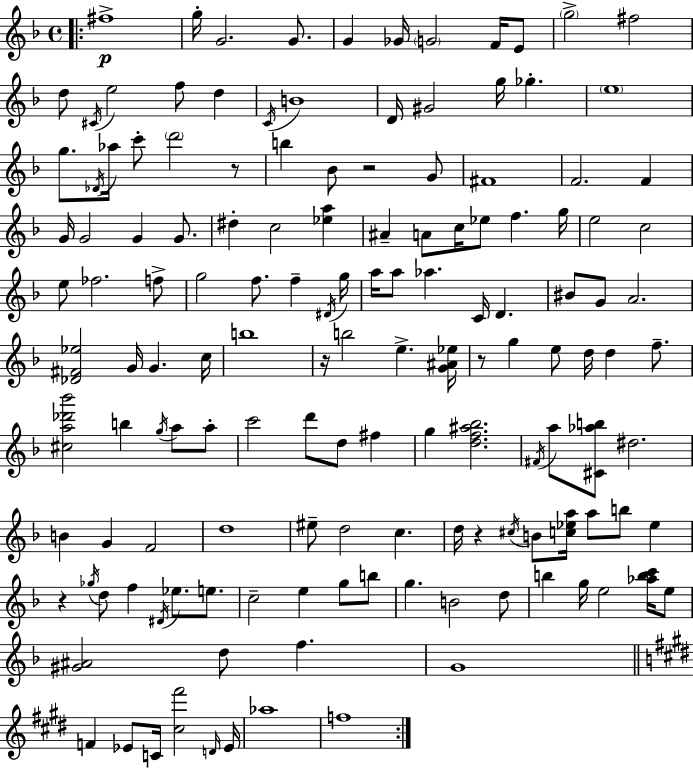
F#5/w G5/s G4/h. G4/e. G4/q Gb4/s G4/h F4/s E4/e G5/h F#5/h D5/e {C#4/s} E5/h F5/e D5/q {C4/s} B4/w D4/s G#4/h G5/s Gb5/q. E5/w G5/e. {Db4/s} Ab5/s C6/e D6/h R/e B5/q Bb4/e R/h G4/e F#4/w F4/h. F4/q G4/s G4/h G4/q G4/e. D#5/q C5/h [Eb5,A5]/q A#4/q A4/e C5/s Eb5/e F5/q. G5/s E5/h C5/h E5/e Fb5/h. F5/e G5/h F5/e. F5/q {D#4/s} G5/s A5/s A5/e Ab5/q. C4/s D4/q. B#4/e G4/e A4/h. [Db4,F#4,Eb5]/h G4/s G4/q. C5/s B5/w R/s B5/h E5/q. [G4,A#4,Eb5]/s R/e G5/q E5/e D5/s D5/q F5/e. [C#5,A5,Db6,Bb6]/h B5/q {G5/s} A5/e A5/e C6/h D6/e D5/e F#5/q G5/q [D5,F5,A#5,Bb5]/h. {F#4/s} A5/e [C#4,Ab5,B5]/e D#5/h. B4/q G4/q F4/h D5/w E#5/e D5/h C5/q. D5/s R/q {C#5/s} B4/e [C5,Eb5,A5]/s A5/e B5/e Eb5/q R/q {Gb5/s} D5/e F5/q {D#4/s} Eb5/e. E5/e. C5/h E5/q G5/e B5/e G5/q. B4/h D5/e B5/q G5/s E5/h [Ab5,B5,C6]/s E5/e [G#4,A#4]/h D5/e F5/q. G4/w F4/q Eb4/e C4/s [C#5,F#6]/h {D4/s} Eb4/s Ab5/w F5/w